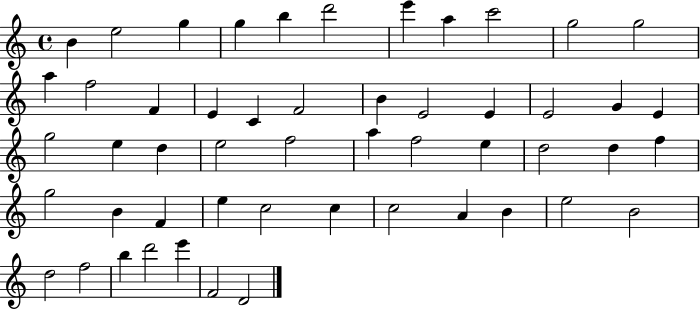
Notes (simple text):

B4/q E5/h G5/q G5/q B5/q D6/h E6/q A5/q C6/h G5/h G5/h A5/q F5/h F4/q E4/q C4/q F4/h B4/q E4/h E4/q E4/h G4/q E4/q G5/h E5/q D5/q E5/h F5/h A5/q F5/h E5/q D5/h D5/q F5/q G5/h B4/q F4/q E5/q C5/h C5/q C5/h A4/q B4/q E5/h B4/h D5/h F5/h B5/q D6/h E6/q F4/h D4/h